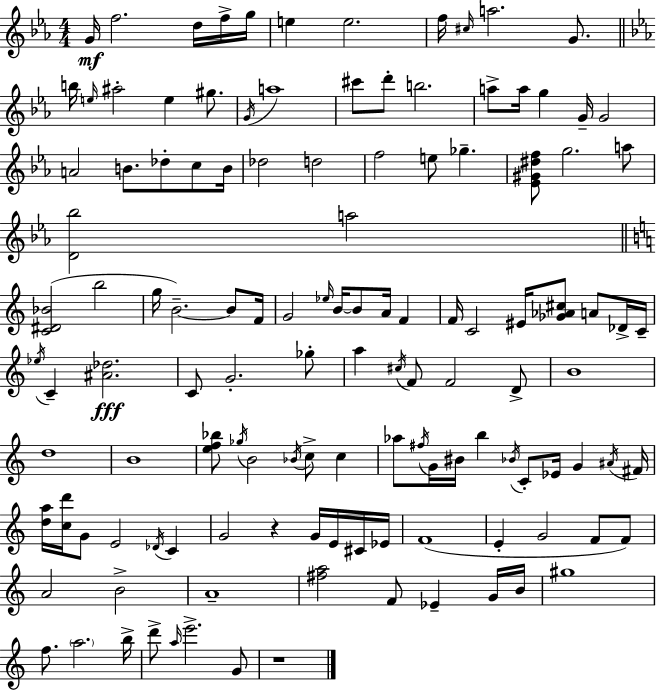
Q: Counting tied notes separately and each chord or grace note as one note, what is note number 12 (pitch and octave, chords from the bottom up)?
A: B5